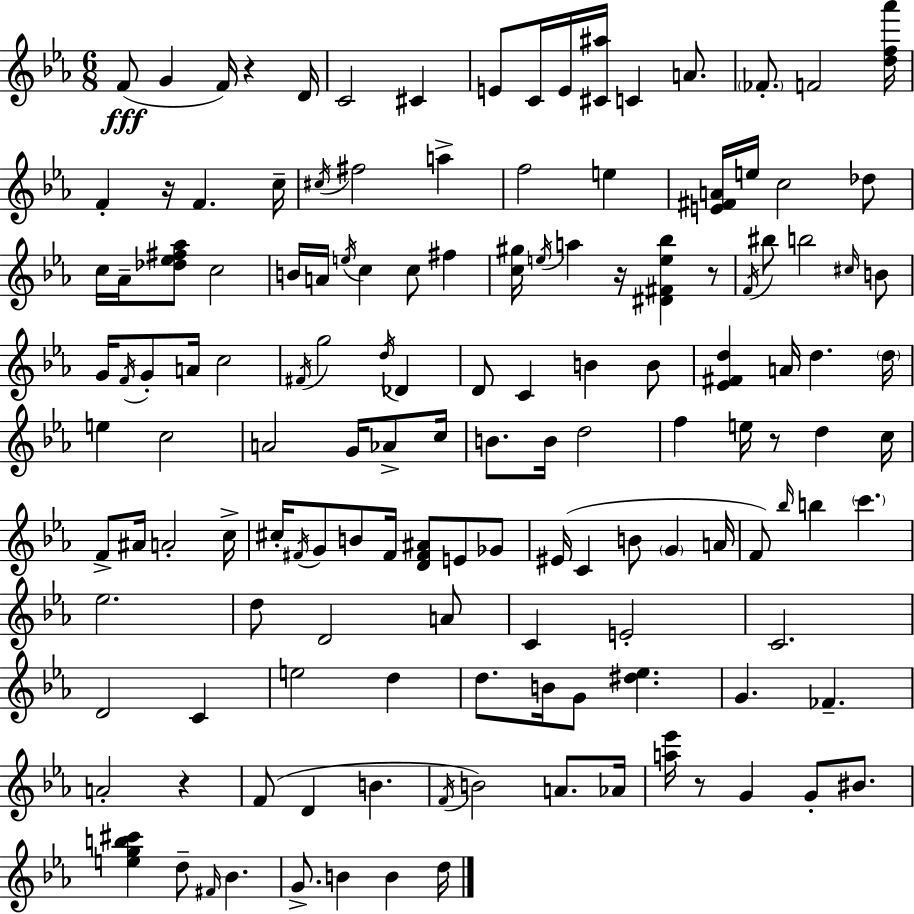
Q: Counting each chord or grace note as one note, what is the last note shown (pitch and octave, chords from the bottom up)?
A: D5